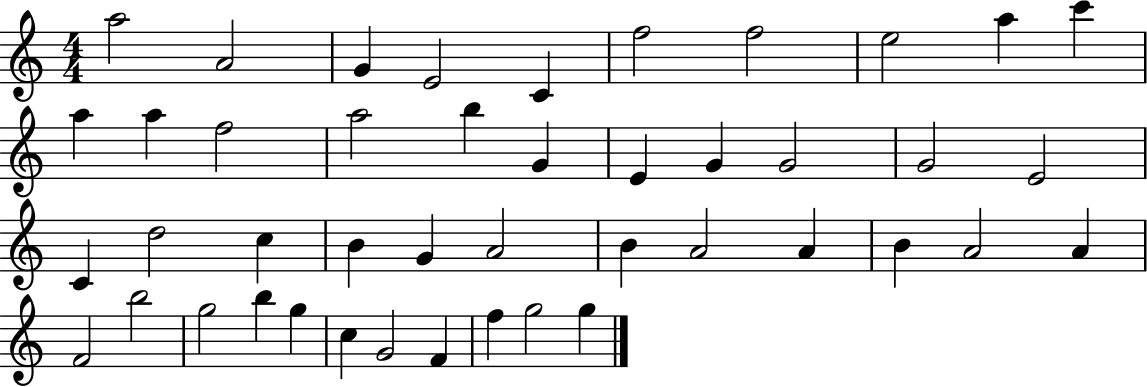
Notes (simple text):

A5/h A4/h G4/q E4/h C4/q F5/h F5/h E5/h A5/q C6/q A5/q A5/q F5/h A5/h B5/q G4/q E4/q G4/q G4/h G4/h E4/h C4/q D5/h C5/q B4/q G4/q A4/h B4/q A4/h A4/q B4/q A4/h A4/q F4/h B5/h G5/h B5/q G5/q C5/q G4/h F4/q F5/q G5/h G5/q